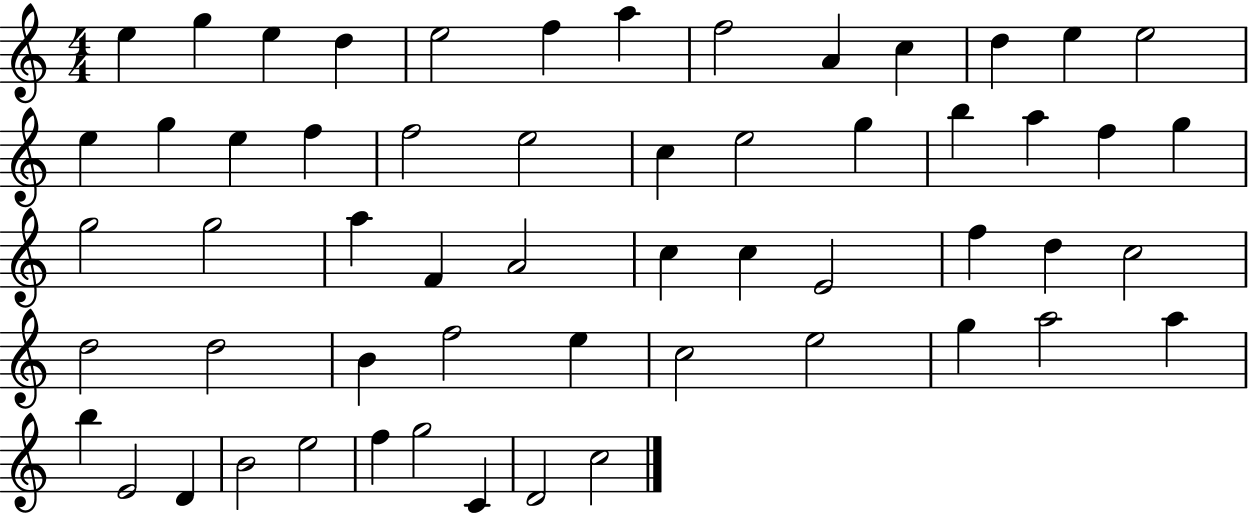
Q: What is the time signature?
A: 4/4